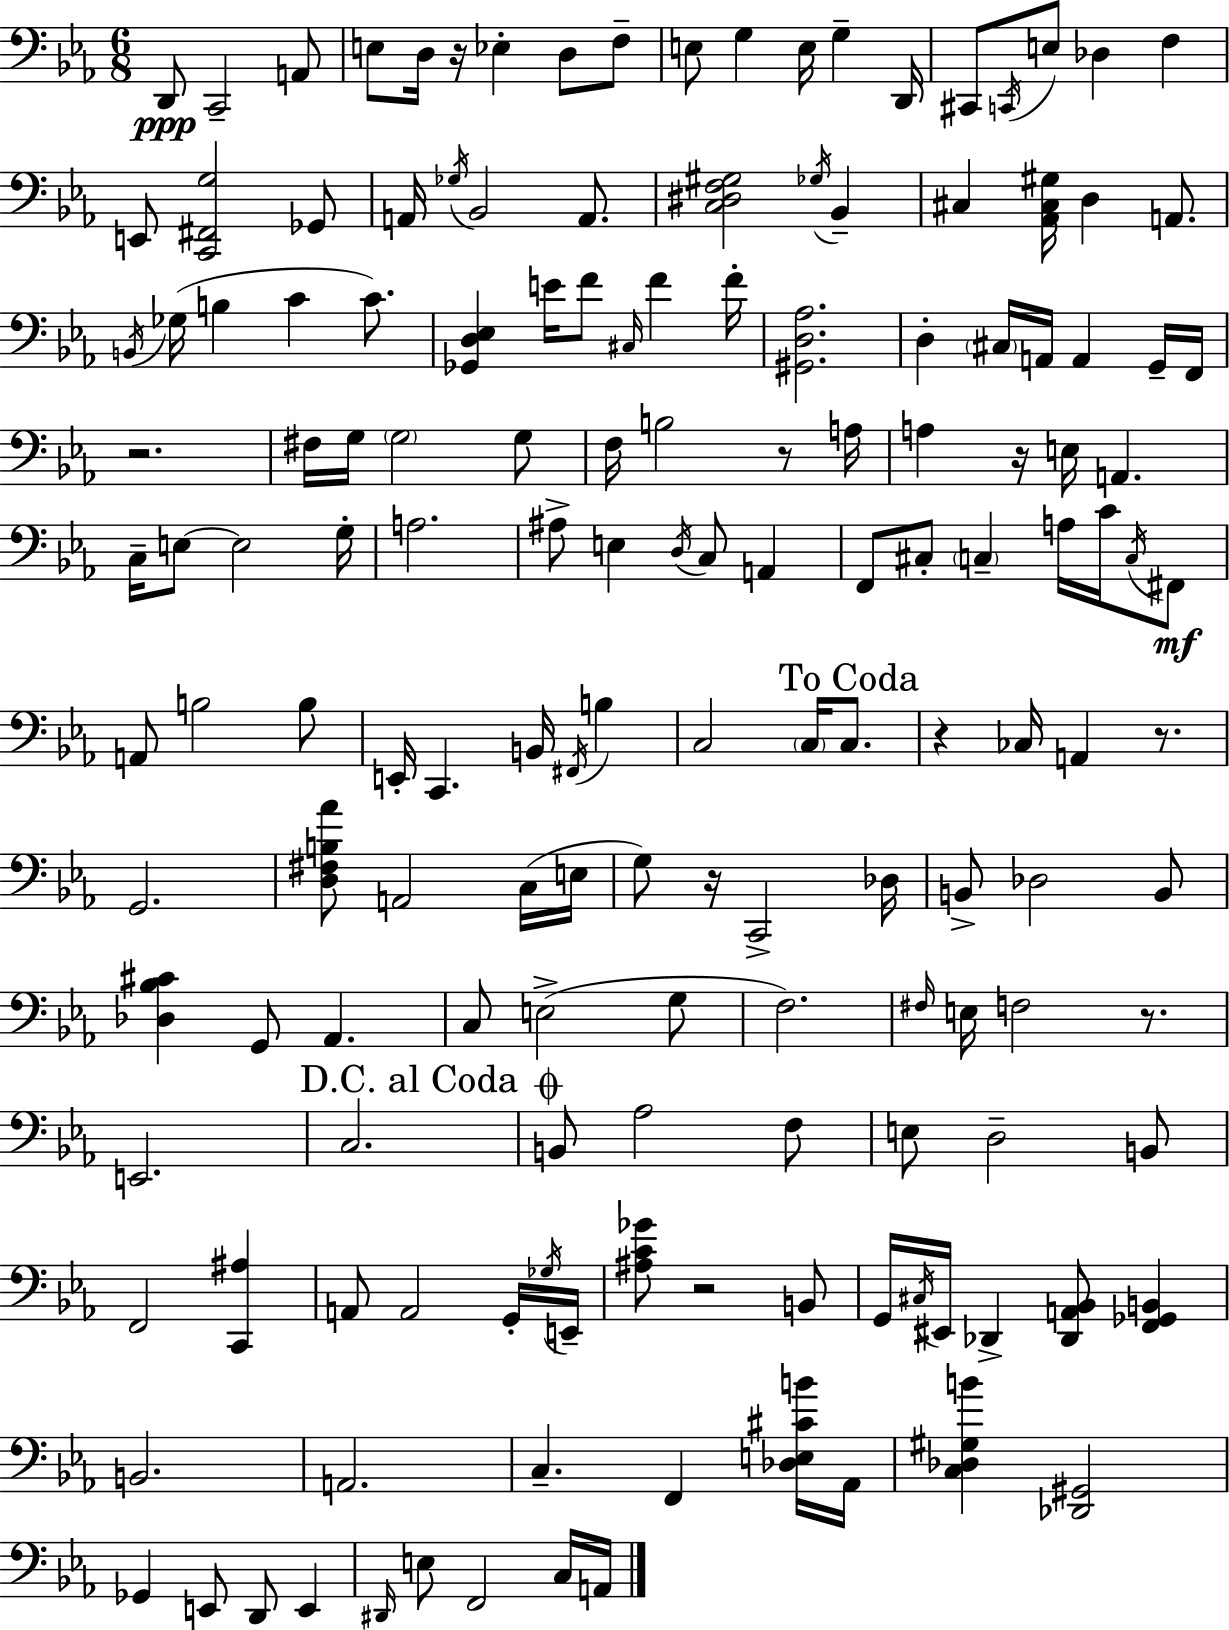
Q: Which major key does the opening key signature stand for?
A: Eb major